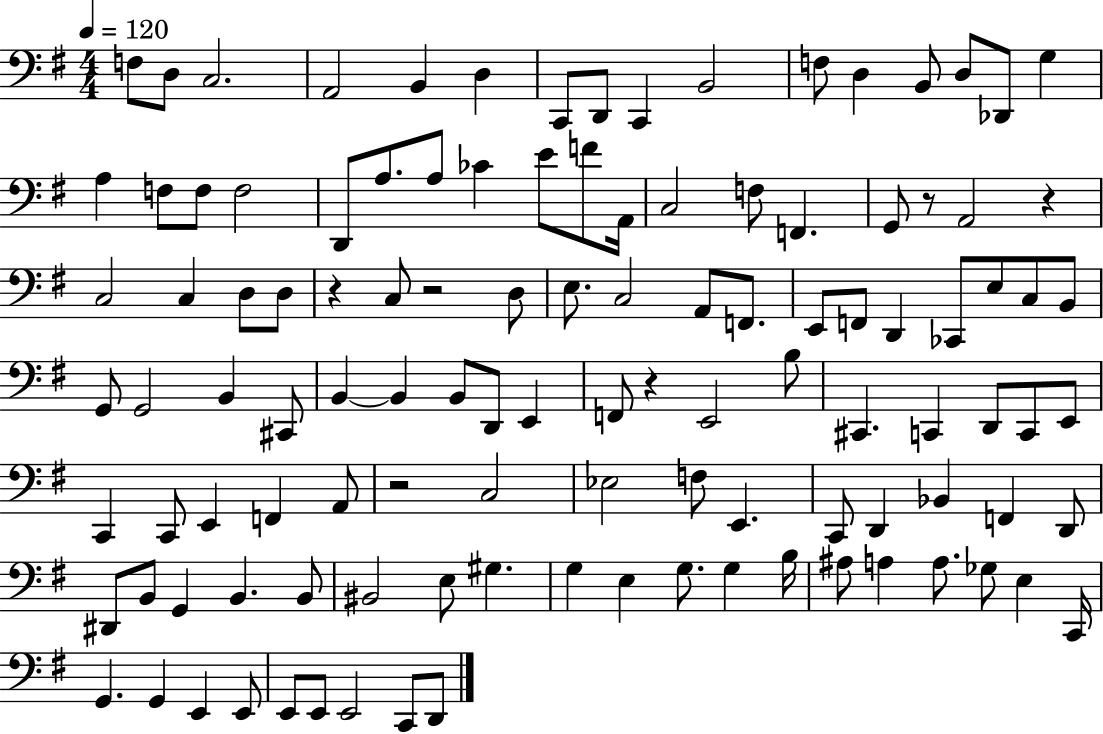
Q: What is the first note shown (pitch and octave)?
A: F3